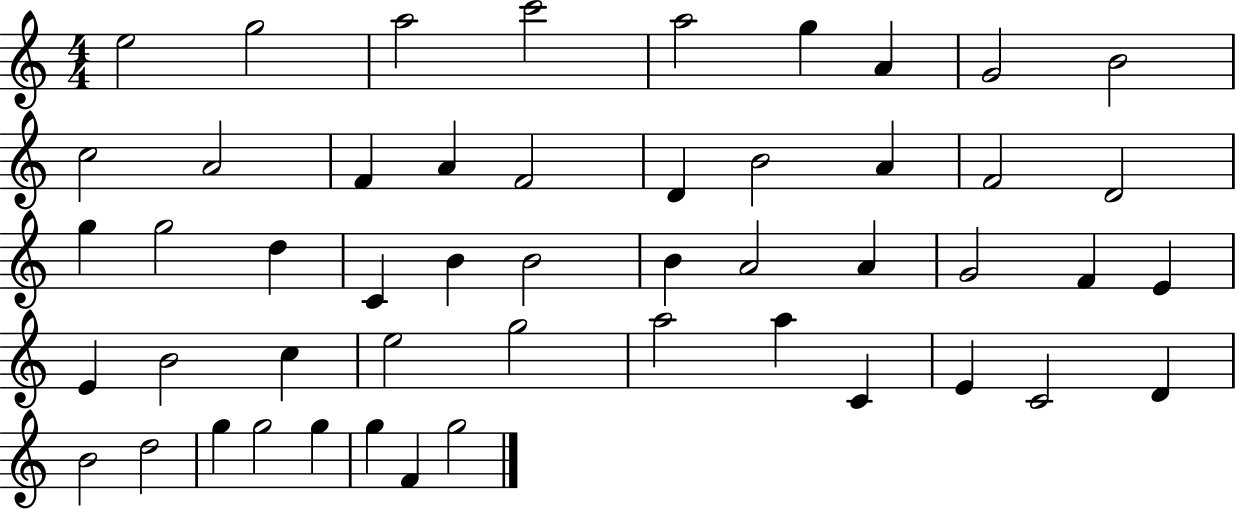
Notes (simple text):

E5/h G5/h A5/h C6/h A5/h G5/q A4/q G4/h B4/h C5/h A4/h F4/q A4/q F4/h D4/q B4/h A4/q F4/h D4/h G5/q G5/h D5/q C4/q B4/q B4/h B4/q A4/h A4/q G4/h F4/q E4/q E4/q B4/h C5/q E5/h G5/h A5/h A5/q C4/q E4/q C4/h D4/q B4/h D5/h G5/q G5/h G5/q G5/q F4/q G5/h